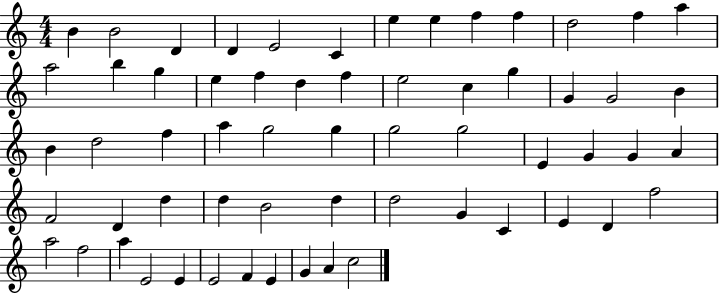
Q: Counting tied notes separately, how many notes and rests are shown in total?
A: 61